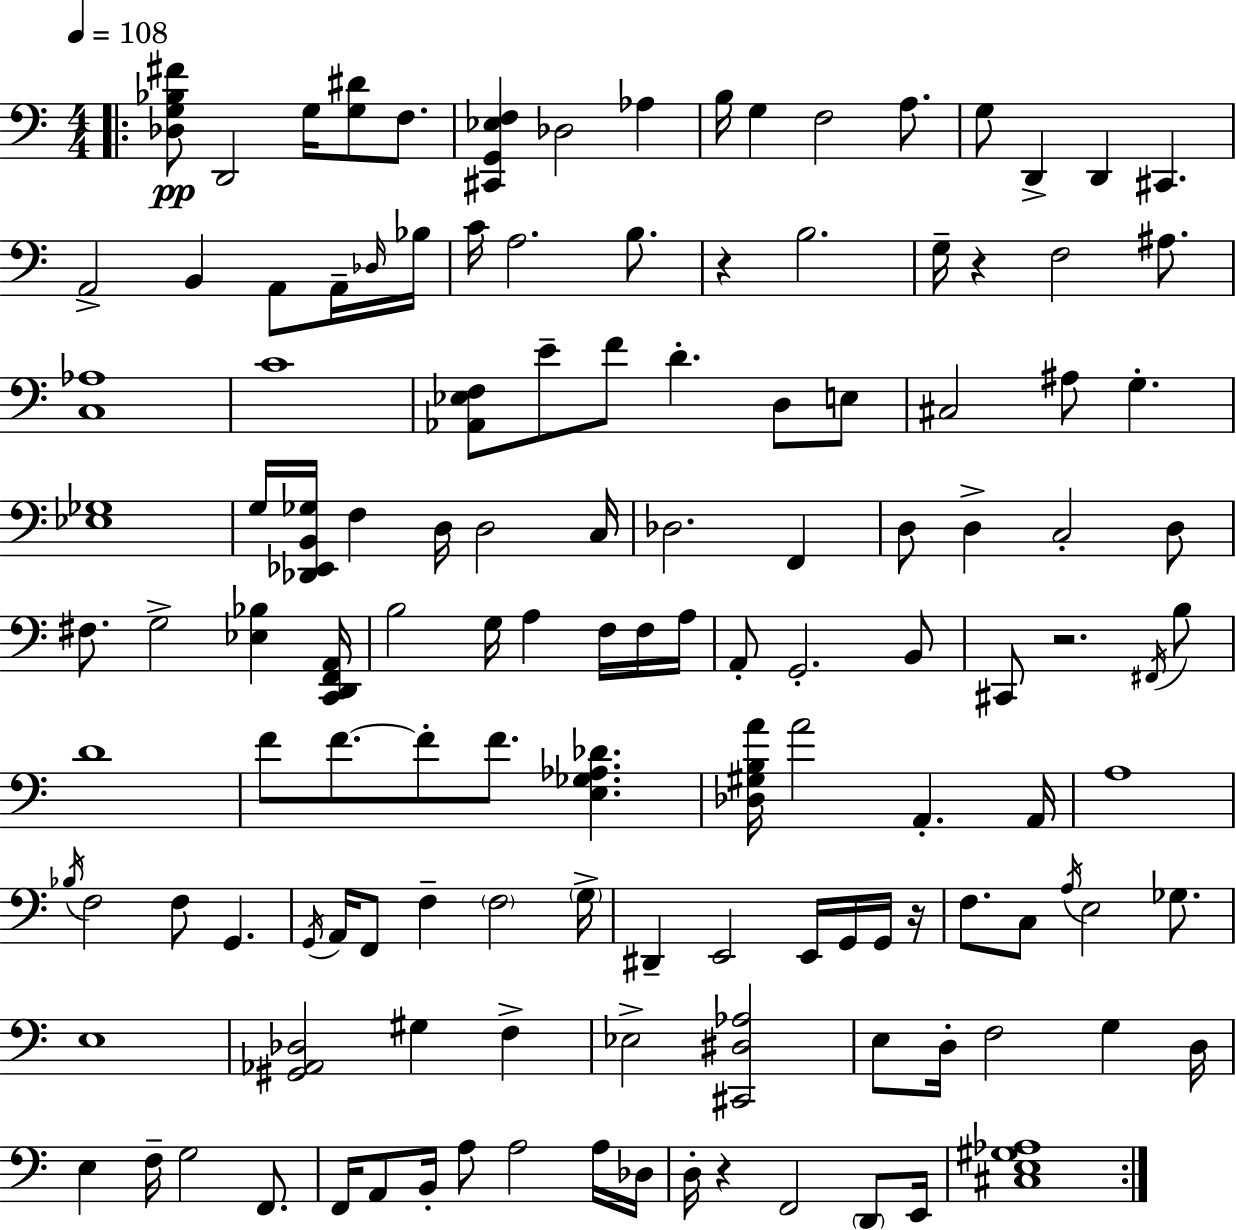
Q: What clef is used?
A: bass